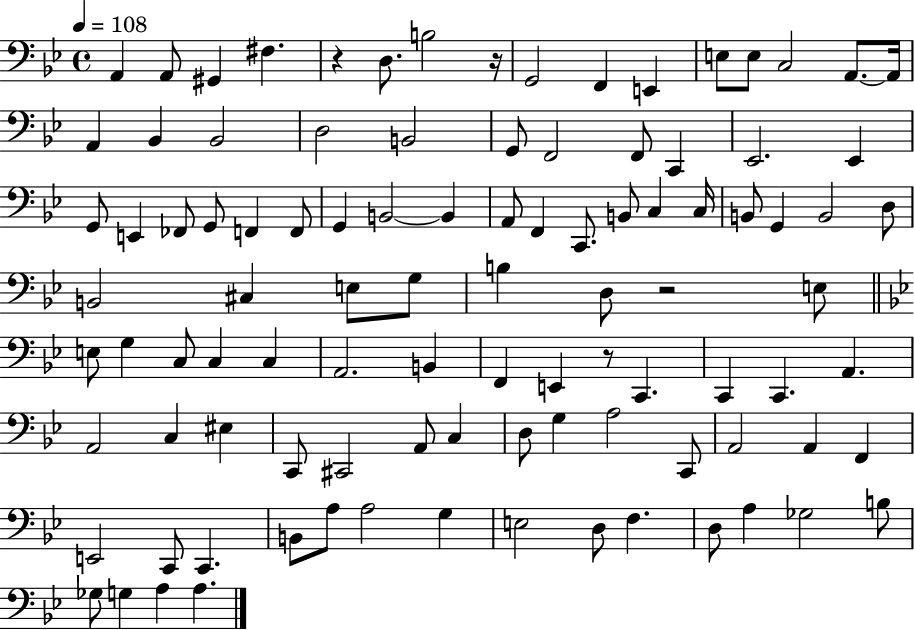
{
  \clef bass
  \time 4/4
  \defaultTimeSignature
  \key bes \major
  \tempo 4 = 108
  a,4 a,8 gis,4 fis4. | r4 d8. b2 r16 | g,2 f,4 e,4 | e8 e8 c2 a,8.~ a,16 | \break a,4 bes,4 bes,2 | d2 b,2 | g,8 f,2 f,8 c,4 | ees,2. ees,4 | \break g,8 e,4 fes,8 g,8 f,4 f,8 | g,4 b,2~ b,4 | a,8 f,4 c,8. b,8 c4 c16 | b,8 g,4 b,2 d8 | \break b,2 cis4 e8 g8 | b4 d8 r2 e8 | \bar "||" \break \key g \minor e8 g4 c8 c4 c4 | a,2. b,4 | f,4 e,4 r8 c,4. | c,4 c,4. a,4. | \break a,2 c4 eis4 | c,8 cis,2 a,8 c4 | d8 g4 a2 c,8 | a,2 a,4 f,4 | \break e,2 c,8 c,4. | b,8 a8 a2 g4 | e2 d8 f4. | d8 a4 ges2 b8 | \break ges8 g4 a4 a4. | \bar "|."
}